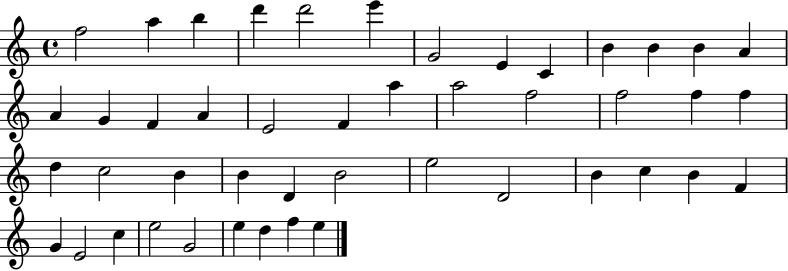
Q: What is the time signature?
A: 4/4